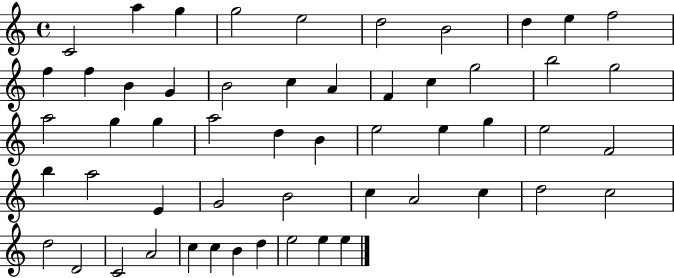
{
  \clef treble
  \time 4/4
  \defaultTimeSignature
  \key c \major
  c'2 a''4 g''4 | g''2 e''2 | d''2 b'2 | d''4 e''4 f''2 | \break f''4 f''4 b'4 g'4 | b'2 c''4 a'4 | f'4 c''4 g''2 | b''2 g''2 | \break a''2 g''4 g''4 | a''2 d''4 b'4 | e''2 e''4 g''4 | e''2 f'2 | \break b''4 a''2 e'4 | g'2 b'2 | c''4 a'2 c''4 | d''2 c''2 | \break d''2 d'2 | c'2 a'2 | c''4 c''4 b'4 d''4 | e''2 e''4 e''4 | \break \bar "|."
}